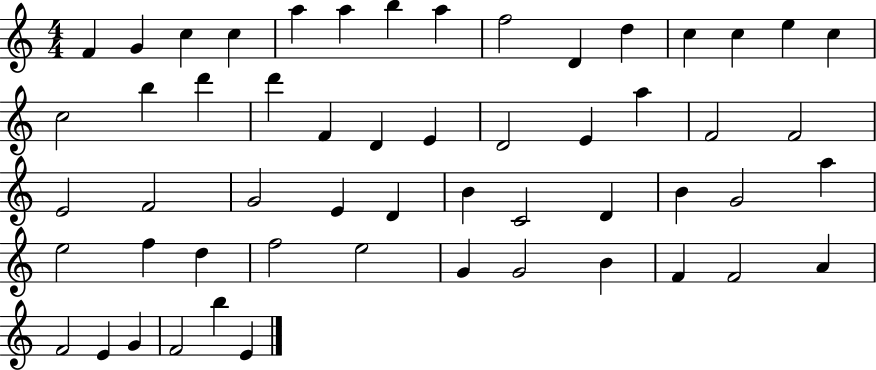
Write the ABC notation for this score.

X:1
T:
M:4/4
L:1/8
K:C
F2 G2 c2 c2 | a2 a2 b2 a2 | f4 D2 d2 | c2 c2 e2 c2 |
c4 b2 d'2 | d'2 F2 D2 E2 | D4 E2 a2 | F4 F4 |
E4 F4 | G4 E2 D2 | B2 C4 D2 | B2 G4 a2 |
e4 f2 d2 | f4 e4 | G2 G4 B2 | F2 F4 A2 |
F4 E2 G2 | F4 b2 E2 |]